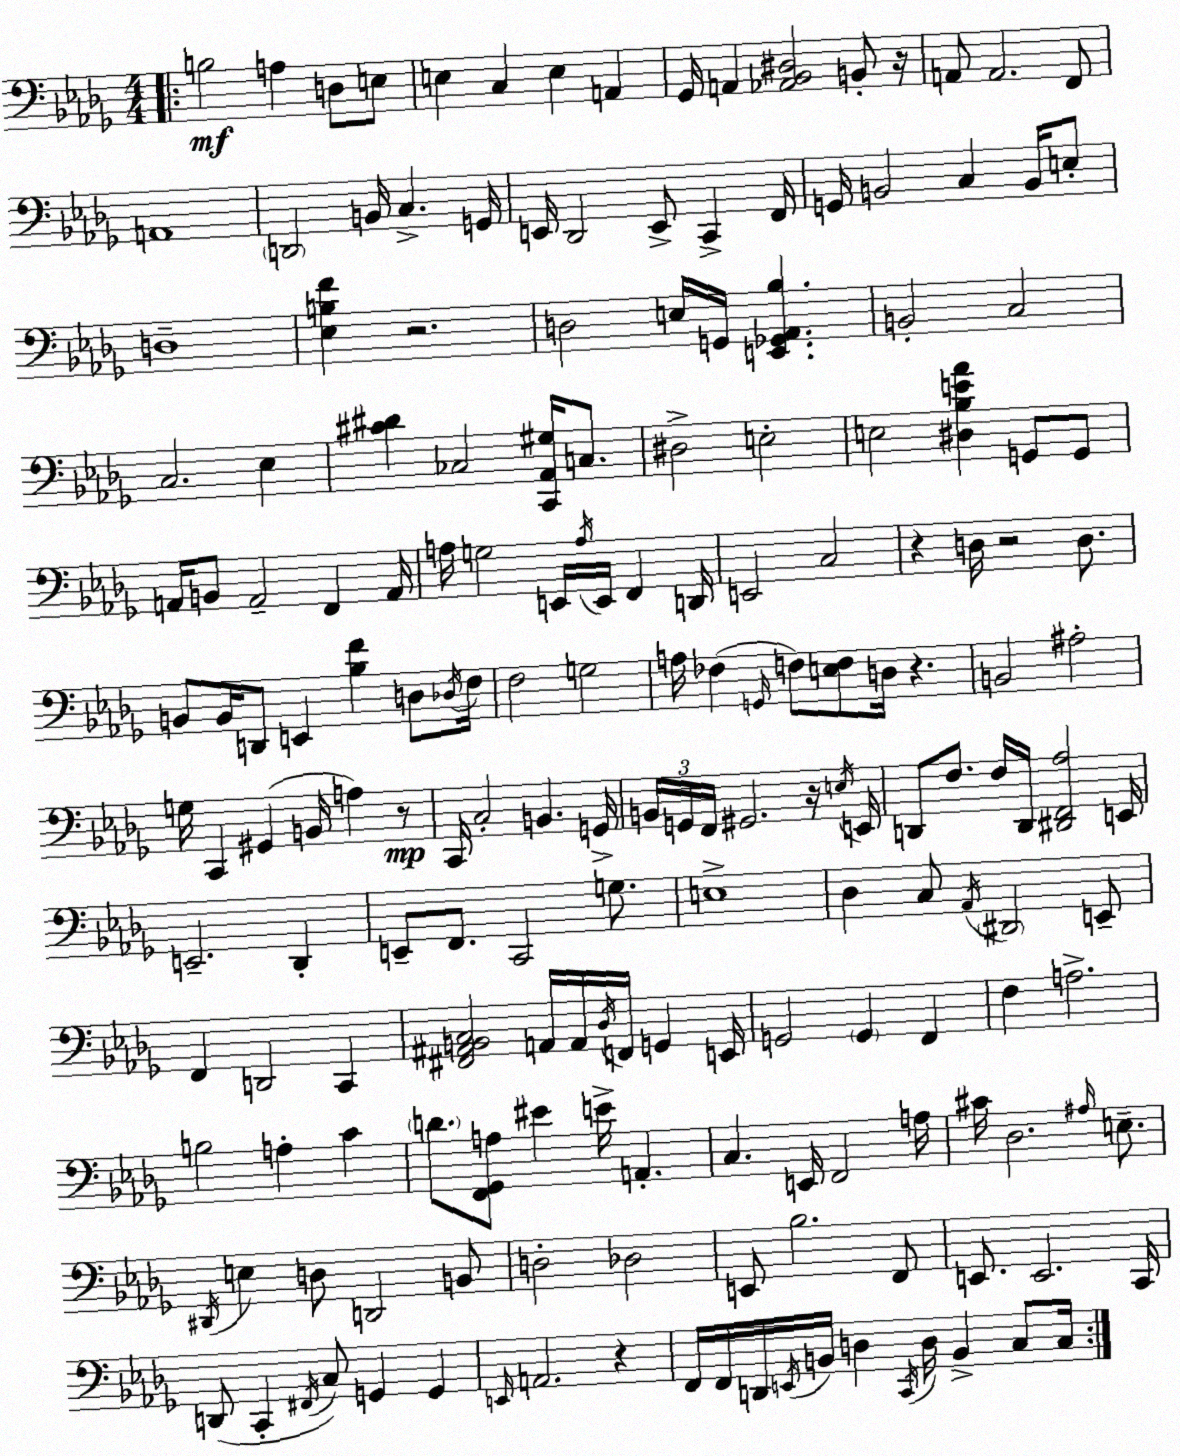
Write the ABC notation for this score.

X:1
T:
M:4/4
L:1/8
K:Bbm clef=bass
|: !mf!=B,4 =A,2 =D, =E, | =E,2 C,2 =E,2 =A,,2 | G,,/2 =A,,2 [_A,,B,,^D,]4 .=B,, z/2 | =A,, =A,,6 F,, |
=A,,8 | =D,,4 =B,,/2 !accent!C,3 =G,,/2 | =E,,/2 D,,4 !accent!=E,, !accent!C,,2 F,,/2 | =G,,/2 =B,,4 C,2 =B,,/2 .=E, |
!tenuto!=D,8 | [E,=B,F]2 z6 | =D,4 =E,/2 =G,,/2 [=E,,_G,,A,,B,]3 | .=B,,4 C,4 |
C,6 E,2 | [^C^D]2 _C,4 [=C,,A,,^G,]/2 =C,3/2 | !accent!^D,4 .=E,4 | =E,4 [^D,B,=EA]2 =G,, =G,, |
=A,,/2 =B,, !tenuto!=A,,4 F,,2 =A,,/2 | =A,/2 =G,4 =E,,/2 {/=A,/2} =E,,/2 F,,2 =D,,/2 | =E,,4 C,4 | z2 =D,/2 z4 =D,3/2 |
=B,, =B,,/2 =D,, =E,,2 [_B,F]2 =D, {/_D,/2} F,/2 | F,4 =G,4 | =A,/2 (_F,2 {=G,,/2} =F,) [=E,=F,] =D,/2 z3 | =B,,4 .^A,4 |
=G,/2 C,,2 (^G,,2 =B,,/2 =A,2) !mp!z | C,,/2 .C,4 =B,,3 !accent!=G,,/2 | (3=B,,/2 =G,,/2 F,,/2 ^G,,6 z/2 {/=E,/2} =E,,/2 | =D,, F,3/2 F,/2 =D,,/2 [^D,,F,,A,]4 =E,,/2 |
!tenuto!=E,,6 .D,,2 | !tenuto!=E,, F,,3/2 C,,4 =G,3/2 | !accent!=E,8 | D,2 C, {/A,,/2} ^D,,4 !tenuto!=E,, |
F,,2 =D,,4 C,,2 | [^F,,^A,,=B,,C,]4 =A,,/2 =A,,/2 {/D,/2} =F,,/2 =G,,2 =E,,/2 | =G,,4 =G,,2 F,,2 | F,2 !accent!=A,6 |
=B,4 .=A,2 C2 | =D3/2 [F,,G,,=A,] ^E2 !accent!=E/2 .=A,,3 | C,3 =E,,/2 F,,4 =A,/2 | ^C/2 D,6 {^A,/2} !tenuto!=E,3/2 |
{/^D,,/2} =E,2 =D, =D,,4 =B,, | .=D,4 _D,4 | =E,, B,6 F,, | =E,,3/2 =E,,6 C,,/2 |
(=D,, .C,,2 {/^F,,/2} C,) =G,,2 =G,,2 | {=E,,/2} =A,,6 z2 | F,,/2 F,,/2 =D,,/2 {/=E,,/2} =B,,/2 =D,2 {/C,,/2} =D,/2 !accent!=B,,2 C, C,/2 :|